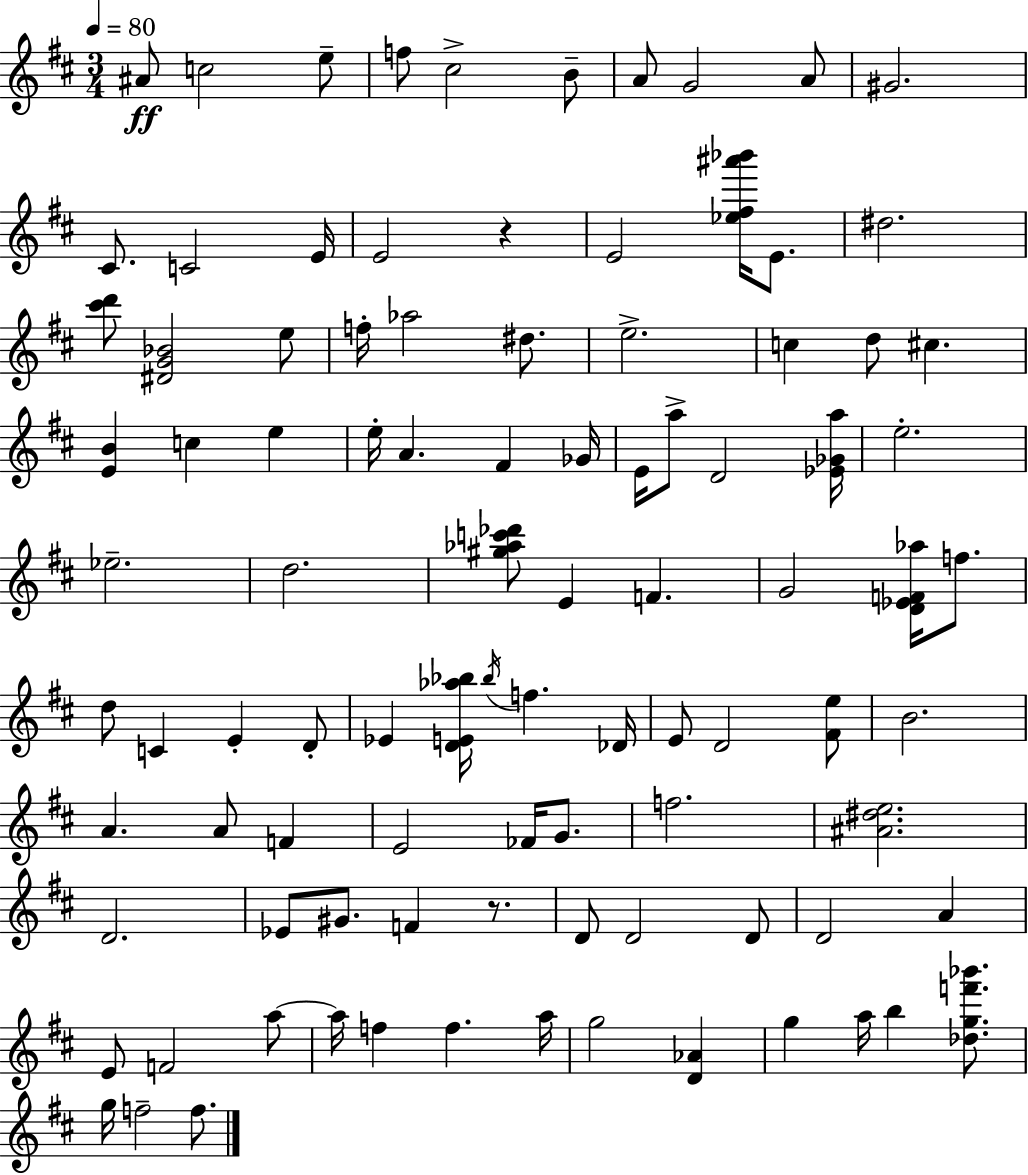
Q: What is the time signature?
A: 3/4